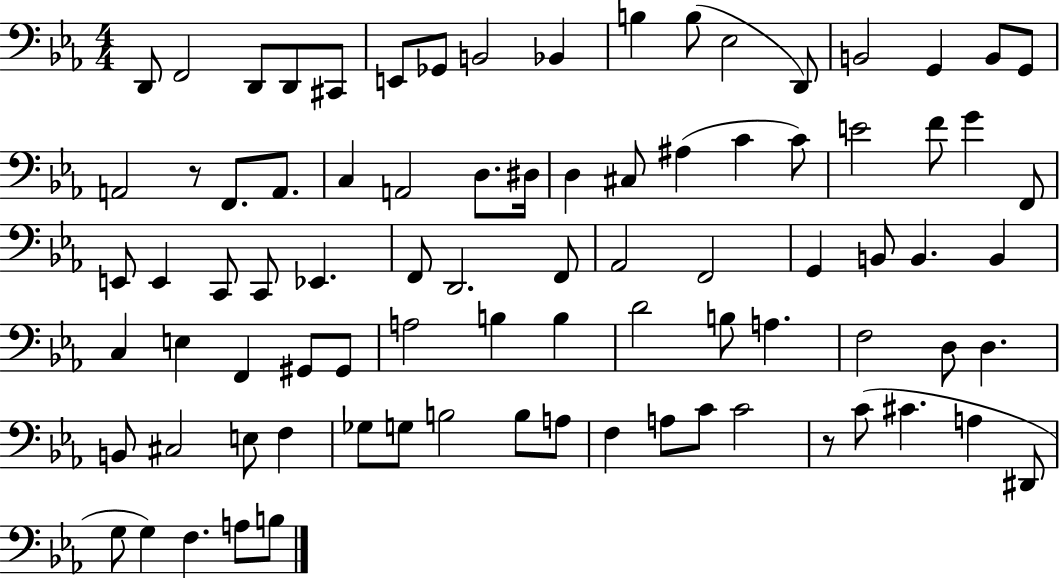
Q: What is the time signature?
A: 4/4